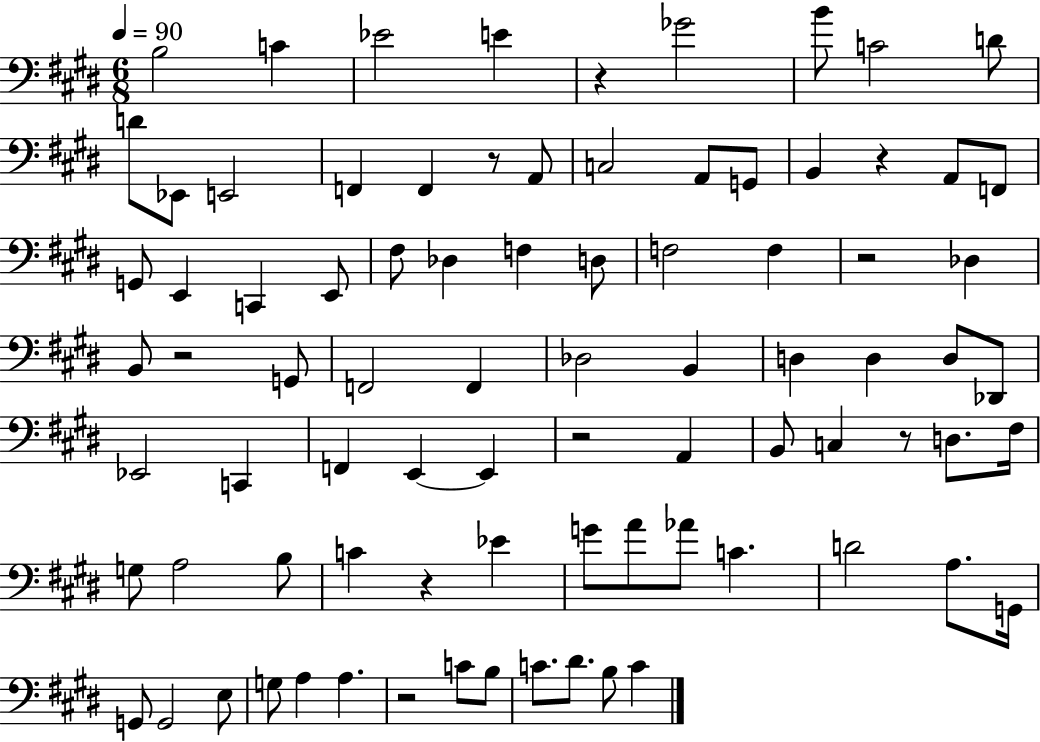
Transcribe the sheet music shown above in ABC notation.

X:1
T:
M:6/8
L:1/8
Q:1/4=90
K:E clef=bass
B,4 =C2 | _E4 =E2 | z2 _G4 | B =C4 =D |
=D _E,, =E,,4 | =F,,2 =F,,2 z A,, | =C,4 A,, =G,, | B,,2 z2 A,, =F,, |
=G,, E,,2 =C,,2 E,, | F, _D,2 =F,2 =D, | =F,4 =F,2 | z4 _D,2 |
B,, z4 =G,, | =F,,4 =F,,2 | _D,4 B,,2 | =D,2 =D,2 =D, _D,, |
_E,,4 =C,,2 | =F,,2 E,,2- E,,2 | z4 A,,2 | B,, =C,2 z =D,3/2 F,/2 |
=G, A,4 B, | =C2 z2 _E2 | =G A _A =C3 | =D4 A,3/2 =G,,/2 |
=G,, =G,,4 E, | =G, A,2 A,3 | z4 =C B, | =C3/2 D3/2 B, =C2 |]